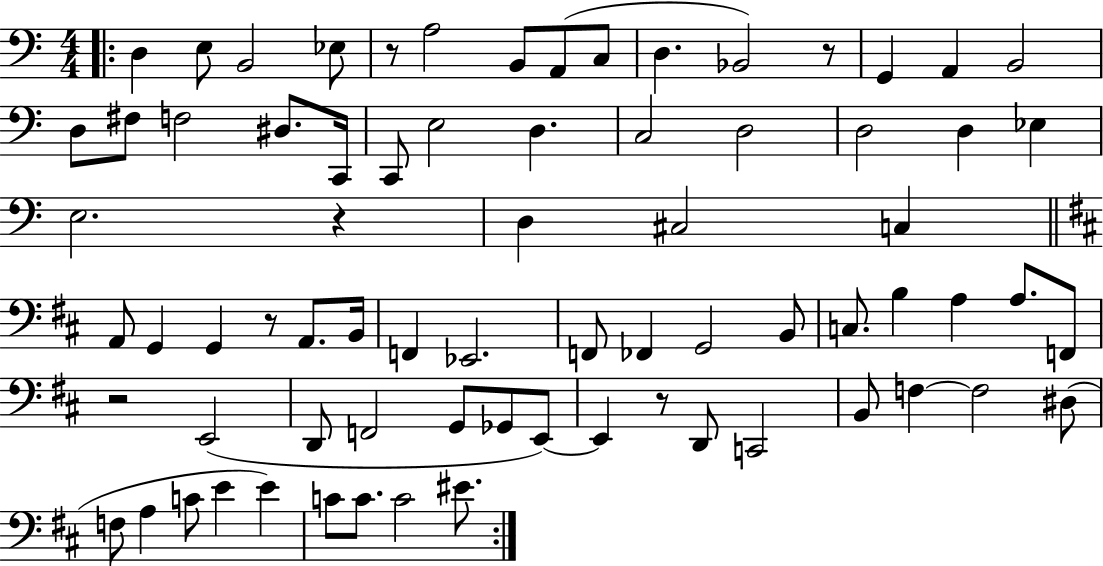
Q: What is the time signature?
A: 4/4